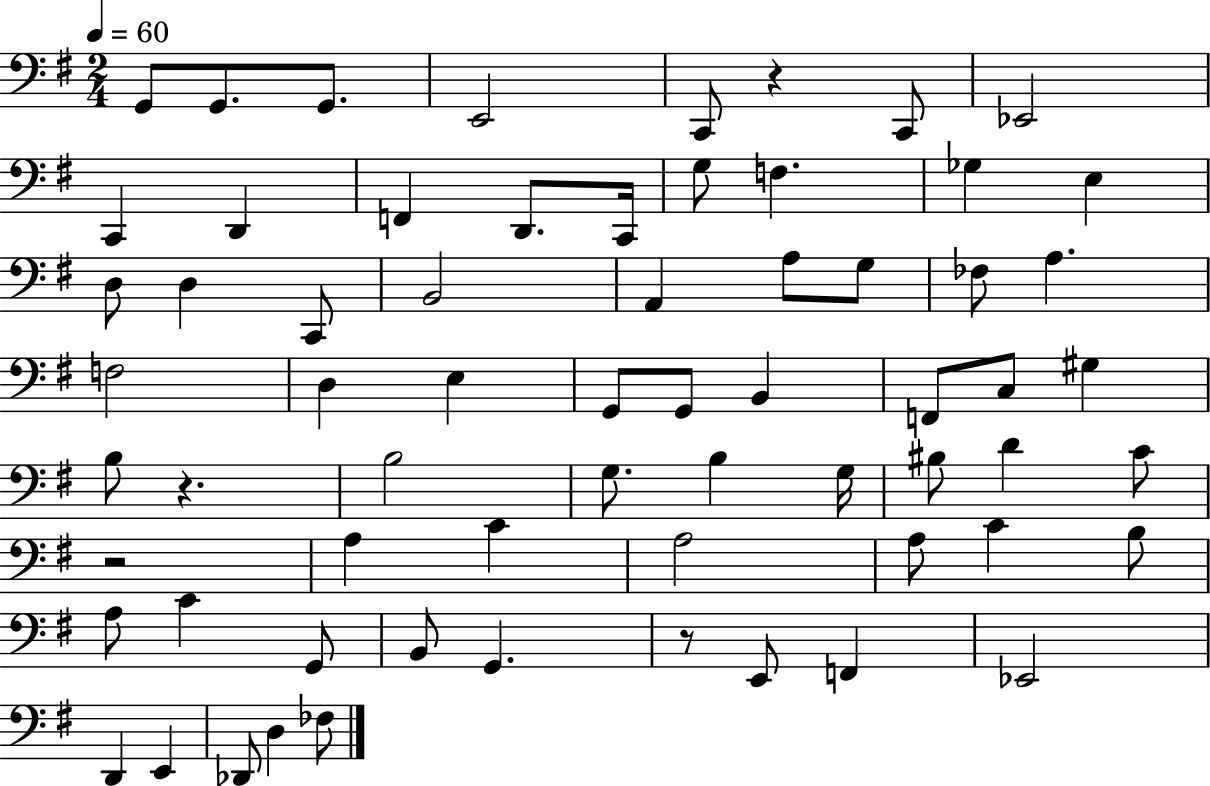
G2/e G2/e. G2/e. E2/h C2/e R/q C2/e Eb2/h C2/q D2/q F2/q D2/e. C2/s G3/e F3/q. Gb3/q E3/q D3/e D3/q C2/e B2/h A2/q A3/e G3/e Fb3/e A3/q. F3/h D3/q E3/q G2/e G2/e B2/q F2/e C3/e G#3/q B3/e R/q. B3/h G3/e. B3/q G3/s B#3/e D4/q C4/e R/h A3/q C4/q A3/h A3/e C4/q B3/e A3/e C4/q G2/e B2/e G2/q. R/e E2/e F2/q Eb2/h D2/q E2/q Db2/e D3/q Fb3/e